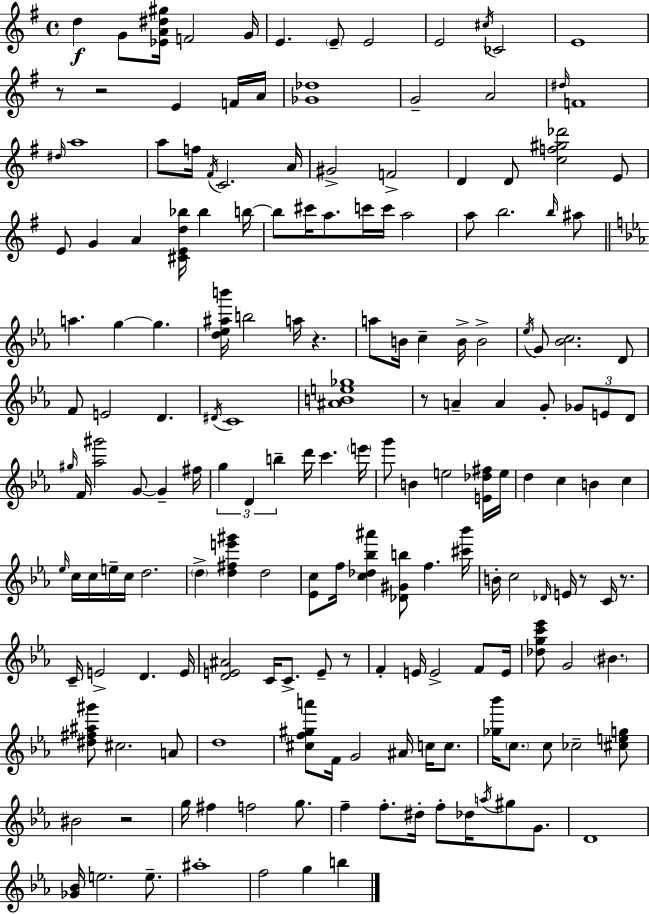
{
  \clef treble
  \time 4/4
  \defaultTimeSignature
  \key e \minor
  d''4\f g'8 <ees' a' dis'' gis''>16 f'2 g'16 | e'4. \parenthesize e'8-- e'2 | e'2 \acciaccatura { cis''16 } ces'2 | e'1 | \break r8 r2 e'4 f'16 a'16 | <ges' des''>1 | g'2-- a'2 | \grace { dis''16 } f'1 | \break \grace { dis''16 } a''1 | a''8 f''16 \acciaccatura { fis'16 } c'2. a'16 | gis'2-> f'2-> | d'4 d'8 <c'' f'' gis'' des'''>2 e'8 | \break e'8 g'4 a'4 <cis' e' d'' bes''>16 bes''4 b''16~ | b''8 cis'''16 a''8. c'''16 c'''16 a''2 | a''8 b''2. \grace { b''16 } ais''8 | \bar "||" \break \key ees \major a''4. g''4~ g''4. | <d'' ees'' ais'' b'''>16 b''2 a''16 r4. | a''8 b'16 c''4-- b'16-> b'2-> | \acciaccatura { ees''16 } g'8 <bes' c''>2. d'8 | \break f'8 e'2 d'4. | \acciaccatura { dis'16 } c'1 | <ais' b' e'' ges''>1 | r8 a'4-- a'4 g'8-. \tuplet 3/2 { ges'8 e'8 d'8 } | \break \grace { gis''16 } f'16 <aes'' gis'''>2 g'8~ g'4-- fis''16 | \tuplet 3/2 { g''4 d'4 b''4-- } d'''16 c'''4. \parenthesize e'''16 | g'''8 b'4 e''2 <e' des'' fis''>16 e''16 | d''4 c''4 b'4 c''4 | \break \grace { ees''16 } c''16 c''16 e''16-- c''16 d''2. | \parenthesize d''4-> <d'' fis'' e''' gis'''>4 d''2 | <ees' c''>8 f''16 <c'' des'' bes'' ais'''>4 <des' gis' b''>8 f''4. <cis''' bes'''>16 | b'16-. c''2 \grace { des'16 } e'16 r8 c'16 r8. | \break c'16-- e'2-> d'4. e'16 | <d' e' ais'>2 c'16 c'8.-> e'8-- r8 | f'4-. e'16 e'2-> f'8 e'16 | <des'' g'' c''' ees'''>8 g'2 \parenthesize bis'4. | \break <dis'' fis'' ais'' gis'''>8 cis''2. a'8 | d''1 | <cis'' f'' gis'' a'''>8 f'16 g'2 ais'16 c''16 c''8. | <ges'' bes'''>16 \parenthesize c''8. c''8 ces''2-- <cis'' e'' g''>8 | \break bis'2 r2 | g''16 fis''4 f''2 g''8. | f''4-- f''8.-. dis''16-. f''8-. des''16 \acciaccatura { a''16 } gis''8 g'8. | d'1 | \break <ges' bes'>16 e''2. e''8.-- | ais''1-. | f''2 g''4 b''4 | \bar "|."
}